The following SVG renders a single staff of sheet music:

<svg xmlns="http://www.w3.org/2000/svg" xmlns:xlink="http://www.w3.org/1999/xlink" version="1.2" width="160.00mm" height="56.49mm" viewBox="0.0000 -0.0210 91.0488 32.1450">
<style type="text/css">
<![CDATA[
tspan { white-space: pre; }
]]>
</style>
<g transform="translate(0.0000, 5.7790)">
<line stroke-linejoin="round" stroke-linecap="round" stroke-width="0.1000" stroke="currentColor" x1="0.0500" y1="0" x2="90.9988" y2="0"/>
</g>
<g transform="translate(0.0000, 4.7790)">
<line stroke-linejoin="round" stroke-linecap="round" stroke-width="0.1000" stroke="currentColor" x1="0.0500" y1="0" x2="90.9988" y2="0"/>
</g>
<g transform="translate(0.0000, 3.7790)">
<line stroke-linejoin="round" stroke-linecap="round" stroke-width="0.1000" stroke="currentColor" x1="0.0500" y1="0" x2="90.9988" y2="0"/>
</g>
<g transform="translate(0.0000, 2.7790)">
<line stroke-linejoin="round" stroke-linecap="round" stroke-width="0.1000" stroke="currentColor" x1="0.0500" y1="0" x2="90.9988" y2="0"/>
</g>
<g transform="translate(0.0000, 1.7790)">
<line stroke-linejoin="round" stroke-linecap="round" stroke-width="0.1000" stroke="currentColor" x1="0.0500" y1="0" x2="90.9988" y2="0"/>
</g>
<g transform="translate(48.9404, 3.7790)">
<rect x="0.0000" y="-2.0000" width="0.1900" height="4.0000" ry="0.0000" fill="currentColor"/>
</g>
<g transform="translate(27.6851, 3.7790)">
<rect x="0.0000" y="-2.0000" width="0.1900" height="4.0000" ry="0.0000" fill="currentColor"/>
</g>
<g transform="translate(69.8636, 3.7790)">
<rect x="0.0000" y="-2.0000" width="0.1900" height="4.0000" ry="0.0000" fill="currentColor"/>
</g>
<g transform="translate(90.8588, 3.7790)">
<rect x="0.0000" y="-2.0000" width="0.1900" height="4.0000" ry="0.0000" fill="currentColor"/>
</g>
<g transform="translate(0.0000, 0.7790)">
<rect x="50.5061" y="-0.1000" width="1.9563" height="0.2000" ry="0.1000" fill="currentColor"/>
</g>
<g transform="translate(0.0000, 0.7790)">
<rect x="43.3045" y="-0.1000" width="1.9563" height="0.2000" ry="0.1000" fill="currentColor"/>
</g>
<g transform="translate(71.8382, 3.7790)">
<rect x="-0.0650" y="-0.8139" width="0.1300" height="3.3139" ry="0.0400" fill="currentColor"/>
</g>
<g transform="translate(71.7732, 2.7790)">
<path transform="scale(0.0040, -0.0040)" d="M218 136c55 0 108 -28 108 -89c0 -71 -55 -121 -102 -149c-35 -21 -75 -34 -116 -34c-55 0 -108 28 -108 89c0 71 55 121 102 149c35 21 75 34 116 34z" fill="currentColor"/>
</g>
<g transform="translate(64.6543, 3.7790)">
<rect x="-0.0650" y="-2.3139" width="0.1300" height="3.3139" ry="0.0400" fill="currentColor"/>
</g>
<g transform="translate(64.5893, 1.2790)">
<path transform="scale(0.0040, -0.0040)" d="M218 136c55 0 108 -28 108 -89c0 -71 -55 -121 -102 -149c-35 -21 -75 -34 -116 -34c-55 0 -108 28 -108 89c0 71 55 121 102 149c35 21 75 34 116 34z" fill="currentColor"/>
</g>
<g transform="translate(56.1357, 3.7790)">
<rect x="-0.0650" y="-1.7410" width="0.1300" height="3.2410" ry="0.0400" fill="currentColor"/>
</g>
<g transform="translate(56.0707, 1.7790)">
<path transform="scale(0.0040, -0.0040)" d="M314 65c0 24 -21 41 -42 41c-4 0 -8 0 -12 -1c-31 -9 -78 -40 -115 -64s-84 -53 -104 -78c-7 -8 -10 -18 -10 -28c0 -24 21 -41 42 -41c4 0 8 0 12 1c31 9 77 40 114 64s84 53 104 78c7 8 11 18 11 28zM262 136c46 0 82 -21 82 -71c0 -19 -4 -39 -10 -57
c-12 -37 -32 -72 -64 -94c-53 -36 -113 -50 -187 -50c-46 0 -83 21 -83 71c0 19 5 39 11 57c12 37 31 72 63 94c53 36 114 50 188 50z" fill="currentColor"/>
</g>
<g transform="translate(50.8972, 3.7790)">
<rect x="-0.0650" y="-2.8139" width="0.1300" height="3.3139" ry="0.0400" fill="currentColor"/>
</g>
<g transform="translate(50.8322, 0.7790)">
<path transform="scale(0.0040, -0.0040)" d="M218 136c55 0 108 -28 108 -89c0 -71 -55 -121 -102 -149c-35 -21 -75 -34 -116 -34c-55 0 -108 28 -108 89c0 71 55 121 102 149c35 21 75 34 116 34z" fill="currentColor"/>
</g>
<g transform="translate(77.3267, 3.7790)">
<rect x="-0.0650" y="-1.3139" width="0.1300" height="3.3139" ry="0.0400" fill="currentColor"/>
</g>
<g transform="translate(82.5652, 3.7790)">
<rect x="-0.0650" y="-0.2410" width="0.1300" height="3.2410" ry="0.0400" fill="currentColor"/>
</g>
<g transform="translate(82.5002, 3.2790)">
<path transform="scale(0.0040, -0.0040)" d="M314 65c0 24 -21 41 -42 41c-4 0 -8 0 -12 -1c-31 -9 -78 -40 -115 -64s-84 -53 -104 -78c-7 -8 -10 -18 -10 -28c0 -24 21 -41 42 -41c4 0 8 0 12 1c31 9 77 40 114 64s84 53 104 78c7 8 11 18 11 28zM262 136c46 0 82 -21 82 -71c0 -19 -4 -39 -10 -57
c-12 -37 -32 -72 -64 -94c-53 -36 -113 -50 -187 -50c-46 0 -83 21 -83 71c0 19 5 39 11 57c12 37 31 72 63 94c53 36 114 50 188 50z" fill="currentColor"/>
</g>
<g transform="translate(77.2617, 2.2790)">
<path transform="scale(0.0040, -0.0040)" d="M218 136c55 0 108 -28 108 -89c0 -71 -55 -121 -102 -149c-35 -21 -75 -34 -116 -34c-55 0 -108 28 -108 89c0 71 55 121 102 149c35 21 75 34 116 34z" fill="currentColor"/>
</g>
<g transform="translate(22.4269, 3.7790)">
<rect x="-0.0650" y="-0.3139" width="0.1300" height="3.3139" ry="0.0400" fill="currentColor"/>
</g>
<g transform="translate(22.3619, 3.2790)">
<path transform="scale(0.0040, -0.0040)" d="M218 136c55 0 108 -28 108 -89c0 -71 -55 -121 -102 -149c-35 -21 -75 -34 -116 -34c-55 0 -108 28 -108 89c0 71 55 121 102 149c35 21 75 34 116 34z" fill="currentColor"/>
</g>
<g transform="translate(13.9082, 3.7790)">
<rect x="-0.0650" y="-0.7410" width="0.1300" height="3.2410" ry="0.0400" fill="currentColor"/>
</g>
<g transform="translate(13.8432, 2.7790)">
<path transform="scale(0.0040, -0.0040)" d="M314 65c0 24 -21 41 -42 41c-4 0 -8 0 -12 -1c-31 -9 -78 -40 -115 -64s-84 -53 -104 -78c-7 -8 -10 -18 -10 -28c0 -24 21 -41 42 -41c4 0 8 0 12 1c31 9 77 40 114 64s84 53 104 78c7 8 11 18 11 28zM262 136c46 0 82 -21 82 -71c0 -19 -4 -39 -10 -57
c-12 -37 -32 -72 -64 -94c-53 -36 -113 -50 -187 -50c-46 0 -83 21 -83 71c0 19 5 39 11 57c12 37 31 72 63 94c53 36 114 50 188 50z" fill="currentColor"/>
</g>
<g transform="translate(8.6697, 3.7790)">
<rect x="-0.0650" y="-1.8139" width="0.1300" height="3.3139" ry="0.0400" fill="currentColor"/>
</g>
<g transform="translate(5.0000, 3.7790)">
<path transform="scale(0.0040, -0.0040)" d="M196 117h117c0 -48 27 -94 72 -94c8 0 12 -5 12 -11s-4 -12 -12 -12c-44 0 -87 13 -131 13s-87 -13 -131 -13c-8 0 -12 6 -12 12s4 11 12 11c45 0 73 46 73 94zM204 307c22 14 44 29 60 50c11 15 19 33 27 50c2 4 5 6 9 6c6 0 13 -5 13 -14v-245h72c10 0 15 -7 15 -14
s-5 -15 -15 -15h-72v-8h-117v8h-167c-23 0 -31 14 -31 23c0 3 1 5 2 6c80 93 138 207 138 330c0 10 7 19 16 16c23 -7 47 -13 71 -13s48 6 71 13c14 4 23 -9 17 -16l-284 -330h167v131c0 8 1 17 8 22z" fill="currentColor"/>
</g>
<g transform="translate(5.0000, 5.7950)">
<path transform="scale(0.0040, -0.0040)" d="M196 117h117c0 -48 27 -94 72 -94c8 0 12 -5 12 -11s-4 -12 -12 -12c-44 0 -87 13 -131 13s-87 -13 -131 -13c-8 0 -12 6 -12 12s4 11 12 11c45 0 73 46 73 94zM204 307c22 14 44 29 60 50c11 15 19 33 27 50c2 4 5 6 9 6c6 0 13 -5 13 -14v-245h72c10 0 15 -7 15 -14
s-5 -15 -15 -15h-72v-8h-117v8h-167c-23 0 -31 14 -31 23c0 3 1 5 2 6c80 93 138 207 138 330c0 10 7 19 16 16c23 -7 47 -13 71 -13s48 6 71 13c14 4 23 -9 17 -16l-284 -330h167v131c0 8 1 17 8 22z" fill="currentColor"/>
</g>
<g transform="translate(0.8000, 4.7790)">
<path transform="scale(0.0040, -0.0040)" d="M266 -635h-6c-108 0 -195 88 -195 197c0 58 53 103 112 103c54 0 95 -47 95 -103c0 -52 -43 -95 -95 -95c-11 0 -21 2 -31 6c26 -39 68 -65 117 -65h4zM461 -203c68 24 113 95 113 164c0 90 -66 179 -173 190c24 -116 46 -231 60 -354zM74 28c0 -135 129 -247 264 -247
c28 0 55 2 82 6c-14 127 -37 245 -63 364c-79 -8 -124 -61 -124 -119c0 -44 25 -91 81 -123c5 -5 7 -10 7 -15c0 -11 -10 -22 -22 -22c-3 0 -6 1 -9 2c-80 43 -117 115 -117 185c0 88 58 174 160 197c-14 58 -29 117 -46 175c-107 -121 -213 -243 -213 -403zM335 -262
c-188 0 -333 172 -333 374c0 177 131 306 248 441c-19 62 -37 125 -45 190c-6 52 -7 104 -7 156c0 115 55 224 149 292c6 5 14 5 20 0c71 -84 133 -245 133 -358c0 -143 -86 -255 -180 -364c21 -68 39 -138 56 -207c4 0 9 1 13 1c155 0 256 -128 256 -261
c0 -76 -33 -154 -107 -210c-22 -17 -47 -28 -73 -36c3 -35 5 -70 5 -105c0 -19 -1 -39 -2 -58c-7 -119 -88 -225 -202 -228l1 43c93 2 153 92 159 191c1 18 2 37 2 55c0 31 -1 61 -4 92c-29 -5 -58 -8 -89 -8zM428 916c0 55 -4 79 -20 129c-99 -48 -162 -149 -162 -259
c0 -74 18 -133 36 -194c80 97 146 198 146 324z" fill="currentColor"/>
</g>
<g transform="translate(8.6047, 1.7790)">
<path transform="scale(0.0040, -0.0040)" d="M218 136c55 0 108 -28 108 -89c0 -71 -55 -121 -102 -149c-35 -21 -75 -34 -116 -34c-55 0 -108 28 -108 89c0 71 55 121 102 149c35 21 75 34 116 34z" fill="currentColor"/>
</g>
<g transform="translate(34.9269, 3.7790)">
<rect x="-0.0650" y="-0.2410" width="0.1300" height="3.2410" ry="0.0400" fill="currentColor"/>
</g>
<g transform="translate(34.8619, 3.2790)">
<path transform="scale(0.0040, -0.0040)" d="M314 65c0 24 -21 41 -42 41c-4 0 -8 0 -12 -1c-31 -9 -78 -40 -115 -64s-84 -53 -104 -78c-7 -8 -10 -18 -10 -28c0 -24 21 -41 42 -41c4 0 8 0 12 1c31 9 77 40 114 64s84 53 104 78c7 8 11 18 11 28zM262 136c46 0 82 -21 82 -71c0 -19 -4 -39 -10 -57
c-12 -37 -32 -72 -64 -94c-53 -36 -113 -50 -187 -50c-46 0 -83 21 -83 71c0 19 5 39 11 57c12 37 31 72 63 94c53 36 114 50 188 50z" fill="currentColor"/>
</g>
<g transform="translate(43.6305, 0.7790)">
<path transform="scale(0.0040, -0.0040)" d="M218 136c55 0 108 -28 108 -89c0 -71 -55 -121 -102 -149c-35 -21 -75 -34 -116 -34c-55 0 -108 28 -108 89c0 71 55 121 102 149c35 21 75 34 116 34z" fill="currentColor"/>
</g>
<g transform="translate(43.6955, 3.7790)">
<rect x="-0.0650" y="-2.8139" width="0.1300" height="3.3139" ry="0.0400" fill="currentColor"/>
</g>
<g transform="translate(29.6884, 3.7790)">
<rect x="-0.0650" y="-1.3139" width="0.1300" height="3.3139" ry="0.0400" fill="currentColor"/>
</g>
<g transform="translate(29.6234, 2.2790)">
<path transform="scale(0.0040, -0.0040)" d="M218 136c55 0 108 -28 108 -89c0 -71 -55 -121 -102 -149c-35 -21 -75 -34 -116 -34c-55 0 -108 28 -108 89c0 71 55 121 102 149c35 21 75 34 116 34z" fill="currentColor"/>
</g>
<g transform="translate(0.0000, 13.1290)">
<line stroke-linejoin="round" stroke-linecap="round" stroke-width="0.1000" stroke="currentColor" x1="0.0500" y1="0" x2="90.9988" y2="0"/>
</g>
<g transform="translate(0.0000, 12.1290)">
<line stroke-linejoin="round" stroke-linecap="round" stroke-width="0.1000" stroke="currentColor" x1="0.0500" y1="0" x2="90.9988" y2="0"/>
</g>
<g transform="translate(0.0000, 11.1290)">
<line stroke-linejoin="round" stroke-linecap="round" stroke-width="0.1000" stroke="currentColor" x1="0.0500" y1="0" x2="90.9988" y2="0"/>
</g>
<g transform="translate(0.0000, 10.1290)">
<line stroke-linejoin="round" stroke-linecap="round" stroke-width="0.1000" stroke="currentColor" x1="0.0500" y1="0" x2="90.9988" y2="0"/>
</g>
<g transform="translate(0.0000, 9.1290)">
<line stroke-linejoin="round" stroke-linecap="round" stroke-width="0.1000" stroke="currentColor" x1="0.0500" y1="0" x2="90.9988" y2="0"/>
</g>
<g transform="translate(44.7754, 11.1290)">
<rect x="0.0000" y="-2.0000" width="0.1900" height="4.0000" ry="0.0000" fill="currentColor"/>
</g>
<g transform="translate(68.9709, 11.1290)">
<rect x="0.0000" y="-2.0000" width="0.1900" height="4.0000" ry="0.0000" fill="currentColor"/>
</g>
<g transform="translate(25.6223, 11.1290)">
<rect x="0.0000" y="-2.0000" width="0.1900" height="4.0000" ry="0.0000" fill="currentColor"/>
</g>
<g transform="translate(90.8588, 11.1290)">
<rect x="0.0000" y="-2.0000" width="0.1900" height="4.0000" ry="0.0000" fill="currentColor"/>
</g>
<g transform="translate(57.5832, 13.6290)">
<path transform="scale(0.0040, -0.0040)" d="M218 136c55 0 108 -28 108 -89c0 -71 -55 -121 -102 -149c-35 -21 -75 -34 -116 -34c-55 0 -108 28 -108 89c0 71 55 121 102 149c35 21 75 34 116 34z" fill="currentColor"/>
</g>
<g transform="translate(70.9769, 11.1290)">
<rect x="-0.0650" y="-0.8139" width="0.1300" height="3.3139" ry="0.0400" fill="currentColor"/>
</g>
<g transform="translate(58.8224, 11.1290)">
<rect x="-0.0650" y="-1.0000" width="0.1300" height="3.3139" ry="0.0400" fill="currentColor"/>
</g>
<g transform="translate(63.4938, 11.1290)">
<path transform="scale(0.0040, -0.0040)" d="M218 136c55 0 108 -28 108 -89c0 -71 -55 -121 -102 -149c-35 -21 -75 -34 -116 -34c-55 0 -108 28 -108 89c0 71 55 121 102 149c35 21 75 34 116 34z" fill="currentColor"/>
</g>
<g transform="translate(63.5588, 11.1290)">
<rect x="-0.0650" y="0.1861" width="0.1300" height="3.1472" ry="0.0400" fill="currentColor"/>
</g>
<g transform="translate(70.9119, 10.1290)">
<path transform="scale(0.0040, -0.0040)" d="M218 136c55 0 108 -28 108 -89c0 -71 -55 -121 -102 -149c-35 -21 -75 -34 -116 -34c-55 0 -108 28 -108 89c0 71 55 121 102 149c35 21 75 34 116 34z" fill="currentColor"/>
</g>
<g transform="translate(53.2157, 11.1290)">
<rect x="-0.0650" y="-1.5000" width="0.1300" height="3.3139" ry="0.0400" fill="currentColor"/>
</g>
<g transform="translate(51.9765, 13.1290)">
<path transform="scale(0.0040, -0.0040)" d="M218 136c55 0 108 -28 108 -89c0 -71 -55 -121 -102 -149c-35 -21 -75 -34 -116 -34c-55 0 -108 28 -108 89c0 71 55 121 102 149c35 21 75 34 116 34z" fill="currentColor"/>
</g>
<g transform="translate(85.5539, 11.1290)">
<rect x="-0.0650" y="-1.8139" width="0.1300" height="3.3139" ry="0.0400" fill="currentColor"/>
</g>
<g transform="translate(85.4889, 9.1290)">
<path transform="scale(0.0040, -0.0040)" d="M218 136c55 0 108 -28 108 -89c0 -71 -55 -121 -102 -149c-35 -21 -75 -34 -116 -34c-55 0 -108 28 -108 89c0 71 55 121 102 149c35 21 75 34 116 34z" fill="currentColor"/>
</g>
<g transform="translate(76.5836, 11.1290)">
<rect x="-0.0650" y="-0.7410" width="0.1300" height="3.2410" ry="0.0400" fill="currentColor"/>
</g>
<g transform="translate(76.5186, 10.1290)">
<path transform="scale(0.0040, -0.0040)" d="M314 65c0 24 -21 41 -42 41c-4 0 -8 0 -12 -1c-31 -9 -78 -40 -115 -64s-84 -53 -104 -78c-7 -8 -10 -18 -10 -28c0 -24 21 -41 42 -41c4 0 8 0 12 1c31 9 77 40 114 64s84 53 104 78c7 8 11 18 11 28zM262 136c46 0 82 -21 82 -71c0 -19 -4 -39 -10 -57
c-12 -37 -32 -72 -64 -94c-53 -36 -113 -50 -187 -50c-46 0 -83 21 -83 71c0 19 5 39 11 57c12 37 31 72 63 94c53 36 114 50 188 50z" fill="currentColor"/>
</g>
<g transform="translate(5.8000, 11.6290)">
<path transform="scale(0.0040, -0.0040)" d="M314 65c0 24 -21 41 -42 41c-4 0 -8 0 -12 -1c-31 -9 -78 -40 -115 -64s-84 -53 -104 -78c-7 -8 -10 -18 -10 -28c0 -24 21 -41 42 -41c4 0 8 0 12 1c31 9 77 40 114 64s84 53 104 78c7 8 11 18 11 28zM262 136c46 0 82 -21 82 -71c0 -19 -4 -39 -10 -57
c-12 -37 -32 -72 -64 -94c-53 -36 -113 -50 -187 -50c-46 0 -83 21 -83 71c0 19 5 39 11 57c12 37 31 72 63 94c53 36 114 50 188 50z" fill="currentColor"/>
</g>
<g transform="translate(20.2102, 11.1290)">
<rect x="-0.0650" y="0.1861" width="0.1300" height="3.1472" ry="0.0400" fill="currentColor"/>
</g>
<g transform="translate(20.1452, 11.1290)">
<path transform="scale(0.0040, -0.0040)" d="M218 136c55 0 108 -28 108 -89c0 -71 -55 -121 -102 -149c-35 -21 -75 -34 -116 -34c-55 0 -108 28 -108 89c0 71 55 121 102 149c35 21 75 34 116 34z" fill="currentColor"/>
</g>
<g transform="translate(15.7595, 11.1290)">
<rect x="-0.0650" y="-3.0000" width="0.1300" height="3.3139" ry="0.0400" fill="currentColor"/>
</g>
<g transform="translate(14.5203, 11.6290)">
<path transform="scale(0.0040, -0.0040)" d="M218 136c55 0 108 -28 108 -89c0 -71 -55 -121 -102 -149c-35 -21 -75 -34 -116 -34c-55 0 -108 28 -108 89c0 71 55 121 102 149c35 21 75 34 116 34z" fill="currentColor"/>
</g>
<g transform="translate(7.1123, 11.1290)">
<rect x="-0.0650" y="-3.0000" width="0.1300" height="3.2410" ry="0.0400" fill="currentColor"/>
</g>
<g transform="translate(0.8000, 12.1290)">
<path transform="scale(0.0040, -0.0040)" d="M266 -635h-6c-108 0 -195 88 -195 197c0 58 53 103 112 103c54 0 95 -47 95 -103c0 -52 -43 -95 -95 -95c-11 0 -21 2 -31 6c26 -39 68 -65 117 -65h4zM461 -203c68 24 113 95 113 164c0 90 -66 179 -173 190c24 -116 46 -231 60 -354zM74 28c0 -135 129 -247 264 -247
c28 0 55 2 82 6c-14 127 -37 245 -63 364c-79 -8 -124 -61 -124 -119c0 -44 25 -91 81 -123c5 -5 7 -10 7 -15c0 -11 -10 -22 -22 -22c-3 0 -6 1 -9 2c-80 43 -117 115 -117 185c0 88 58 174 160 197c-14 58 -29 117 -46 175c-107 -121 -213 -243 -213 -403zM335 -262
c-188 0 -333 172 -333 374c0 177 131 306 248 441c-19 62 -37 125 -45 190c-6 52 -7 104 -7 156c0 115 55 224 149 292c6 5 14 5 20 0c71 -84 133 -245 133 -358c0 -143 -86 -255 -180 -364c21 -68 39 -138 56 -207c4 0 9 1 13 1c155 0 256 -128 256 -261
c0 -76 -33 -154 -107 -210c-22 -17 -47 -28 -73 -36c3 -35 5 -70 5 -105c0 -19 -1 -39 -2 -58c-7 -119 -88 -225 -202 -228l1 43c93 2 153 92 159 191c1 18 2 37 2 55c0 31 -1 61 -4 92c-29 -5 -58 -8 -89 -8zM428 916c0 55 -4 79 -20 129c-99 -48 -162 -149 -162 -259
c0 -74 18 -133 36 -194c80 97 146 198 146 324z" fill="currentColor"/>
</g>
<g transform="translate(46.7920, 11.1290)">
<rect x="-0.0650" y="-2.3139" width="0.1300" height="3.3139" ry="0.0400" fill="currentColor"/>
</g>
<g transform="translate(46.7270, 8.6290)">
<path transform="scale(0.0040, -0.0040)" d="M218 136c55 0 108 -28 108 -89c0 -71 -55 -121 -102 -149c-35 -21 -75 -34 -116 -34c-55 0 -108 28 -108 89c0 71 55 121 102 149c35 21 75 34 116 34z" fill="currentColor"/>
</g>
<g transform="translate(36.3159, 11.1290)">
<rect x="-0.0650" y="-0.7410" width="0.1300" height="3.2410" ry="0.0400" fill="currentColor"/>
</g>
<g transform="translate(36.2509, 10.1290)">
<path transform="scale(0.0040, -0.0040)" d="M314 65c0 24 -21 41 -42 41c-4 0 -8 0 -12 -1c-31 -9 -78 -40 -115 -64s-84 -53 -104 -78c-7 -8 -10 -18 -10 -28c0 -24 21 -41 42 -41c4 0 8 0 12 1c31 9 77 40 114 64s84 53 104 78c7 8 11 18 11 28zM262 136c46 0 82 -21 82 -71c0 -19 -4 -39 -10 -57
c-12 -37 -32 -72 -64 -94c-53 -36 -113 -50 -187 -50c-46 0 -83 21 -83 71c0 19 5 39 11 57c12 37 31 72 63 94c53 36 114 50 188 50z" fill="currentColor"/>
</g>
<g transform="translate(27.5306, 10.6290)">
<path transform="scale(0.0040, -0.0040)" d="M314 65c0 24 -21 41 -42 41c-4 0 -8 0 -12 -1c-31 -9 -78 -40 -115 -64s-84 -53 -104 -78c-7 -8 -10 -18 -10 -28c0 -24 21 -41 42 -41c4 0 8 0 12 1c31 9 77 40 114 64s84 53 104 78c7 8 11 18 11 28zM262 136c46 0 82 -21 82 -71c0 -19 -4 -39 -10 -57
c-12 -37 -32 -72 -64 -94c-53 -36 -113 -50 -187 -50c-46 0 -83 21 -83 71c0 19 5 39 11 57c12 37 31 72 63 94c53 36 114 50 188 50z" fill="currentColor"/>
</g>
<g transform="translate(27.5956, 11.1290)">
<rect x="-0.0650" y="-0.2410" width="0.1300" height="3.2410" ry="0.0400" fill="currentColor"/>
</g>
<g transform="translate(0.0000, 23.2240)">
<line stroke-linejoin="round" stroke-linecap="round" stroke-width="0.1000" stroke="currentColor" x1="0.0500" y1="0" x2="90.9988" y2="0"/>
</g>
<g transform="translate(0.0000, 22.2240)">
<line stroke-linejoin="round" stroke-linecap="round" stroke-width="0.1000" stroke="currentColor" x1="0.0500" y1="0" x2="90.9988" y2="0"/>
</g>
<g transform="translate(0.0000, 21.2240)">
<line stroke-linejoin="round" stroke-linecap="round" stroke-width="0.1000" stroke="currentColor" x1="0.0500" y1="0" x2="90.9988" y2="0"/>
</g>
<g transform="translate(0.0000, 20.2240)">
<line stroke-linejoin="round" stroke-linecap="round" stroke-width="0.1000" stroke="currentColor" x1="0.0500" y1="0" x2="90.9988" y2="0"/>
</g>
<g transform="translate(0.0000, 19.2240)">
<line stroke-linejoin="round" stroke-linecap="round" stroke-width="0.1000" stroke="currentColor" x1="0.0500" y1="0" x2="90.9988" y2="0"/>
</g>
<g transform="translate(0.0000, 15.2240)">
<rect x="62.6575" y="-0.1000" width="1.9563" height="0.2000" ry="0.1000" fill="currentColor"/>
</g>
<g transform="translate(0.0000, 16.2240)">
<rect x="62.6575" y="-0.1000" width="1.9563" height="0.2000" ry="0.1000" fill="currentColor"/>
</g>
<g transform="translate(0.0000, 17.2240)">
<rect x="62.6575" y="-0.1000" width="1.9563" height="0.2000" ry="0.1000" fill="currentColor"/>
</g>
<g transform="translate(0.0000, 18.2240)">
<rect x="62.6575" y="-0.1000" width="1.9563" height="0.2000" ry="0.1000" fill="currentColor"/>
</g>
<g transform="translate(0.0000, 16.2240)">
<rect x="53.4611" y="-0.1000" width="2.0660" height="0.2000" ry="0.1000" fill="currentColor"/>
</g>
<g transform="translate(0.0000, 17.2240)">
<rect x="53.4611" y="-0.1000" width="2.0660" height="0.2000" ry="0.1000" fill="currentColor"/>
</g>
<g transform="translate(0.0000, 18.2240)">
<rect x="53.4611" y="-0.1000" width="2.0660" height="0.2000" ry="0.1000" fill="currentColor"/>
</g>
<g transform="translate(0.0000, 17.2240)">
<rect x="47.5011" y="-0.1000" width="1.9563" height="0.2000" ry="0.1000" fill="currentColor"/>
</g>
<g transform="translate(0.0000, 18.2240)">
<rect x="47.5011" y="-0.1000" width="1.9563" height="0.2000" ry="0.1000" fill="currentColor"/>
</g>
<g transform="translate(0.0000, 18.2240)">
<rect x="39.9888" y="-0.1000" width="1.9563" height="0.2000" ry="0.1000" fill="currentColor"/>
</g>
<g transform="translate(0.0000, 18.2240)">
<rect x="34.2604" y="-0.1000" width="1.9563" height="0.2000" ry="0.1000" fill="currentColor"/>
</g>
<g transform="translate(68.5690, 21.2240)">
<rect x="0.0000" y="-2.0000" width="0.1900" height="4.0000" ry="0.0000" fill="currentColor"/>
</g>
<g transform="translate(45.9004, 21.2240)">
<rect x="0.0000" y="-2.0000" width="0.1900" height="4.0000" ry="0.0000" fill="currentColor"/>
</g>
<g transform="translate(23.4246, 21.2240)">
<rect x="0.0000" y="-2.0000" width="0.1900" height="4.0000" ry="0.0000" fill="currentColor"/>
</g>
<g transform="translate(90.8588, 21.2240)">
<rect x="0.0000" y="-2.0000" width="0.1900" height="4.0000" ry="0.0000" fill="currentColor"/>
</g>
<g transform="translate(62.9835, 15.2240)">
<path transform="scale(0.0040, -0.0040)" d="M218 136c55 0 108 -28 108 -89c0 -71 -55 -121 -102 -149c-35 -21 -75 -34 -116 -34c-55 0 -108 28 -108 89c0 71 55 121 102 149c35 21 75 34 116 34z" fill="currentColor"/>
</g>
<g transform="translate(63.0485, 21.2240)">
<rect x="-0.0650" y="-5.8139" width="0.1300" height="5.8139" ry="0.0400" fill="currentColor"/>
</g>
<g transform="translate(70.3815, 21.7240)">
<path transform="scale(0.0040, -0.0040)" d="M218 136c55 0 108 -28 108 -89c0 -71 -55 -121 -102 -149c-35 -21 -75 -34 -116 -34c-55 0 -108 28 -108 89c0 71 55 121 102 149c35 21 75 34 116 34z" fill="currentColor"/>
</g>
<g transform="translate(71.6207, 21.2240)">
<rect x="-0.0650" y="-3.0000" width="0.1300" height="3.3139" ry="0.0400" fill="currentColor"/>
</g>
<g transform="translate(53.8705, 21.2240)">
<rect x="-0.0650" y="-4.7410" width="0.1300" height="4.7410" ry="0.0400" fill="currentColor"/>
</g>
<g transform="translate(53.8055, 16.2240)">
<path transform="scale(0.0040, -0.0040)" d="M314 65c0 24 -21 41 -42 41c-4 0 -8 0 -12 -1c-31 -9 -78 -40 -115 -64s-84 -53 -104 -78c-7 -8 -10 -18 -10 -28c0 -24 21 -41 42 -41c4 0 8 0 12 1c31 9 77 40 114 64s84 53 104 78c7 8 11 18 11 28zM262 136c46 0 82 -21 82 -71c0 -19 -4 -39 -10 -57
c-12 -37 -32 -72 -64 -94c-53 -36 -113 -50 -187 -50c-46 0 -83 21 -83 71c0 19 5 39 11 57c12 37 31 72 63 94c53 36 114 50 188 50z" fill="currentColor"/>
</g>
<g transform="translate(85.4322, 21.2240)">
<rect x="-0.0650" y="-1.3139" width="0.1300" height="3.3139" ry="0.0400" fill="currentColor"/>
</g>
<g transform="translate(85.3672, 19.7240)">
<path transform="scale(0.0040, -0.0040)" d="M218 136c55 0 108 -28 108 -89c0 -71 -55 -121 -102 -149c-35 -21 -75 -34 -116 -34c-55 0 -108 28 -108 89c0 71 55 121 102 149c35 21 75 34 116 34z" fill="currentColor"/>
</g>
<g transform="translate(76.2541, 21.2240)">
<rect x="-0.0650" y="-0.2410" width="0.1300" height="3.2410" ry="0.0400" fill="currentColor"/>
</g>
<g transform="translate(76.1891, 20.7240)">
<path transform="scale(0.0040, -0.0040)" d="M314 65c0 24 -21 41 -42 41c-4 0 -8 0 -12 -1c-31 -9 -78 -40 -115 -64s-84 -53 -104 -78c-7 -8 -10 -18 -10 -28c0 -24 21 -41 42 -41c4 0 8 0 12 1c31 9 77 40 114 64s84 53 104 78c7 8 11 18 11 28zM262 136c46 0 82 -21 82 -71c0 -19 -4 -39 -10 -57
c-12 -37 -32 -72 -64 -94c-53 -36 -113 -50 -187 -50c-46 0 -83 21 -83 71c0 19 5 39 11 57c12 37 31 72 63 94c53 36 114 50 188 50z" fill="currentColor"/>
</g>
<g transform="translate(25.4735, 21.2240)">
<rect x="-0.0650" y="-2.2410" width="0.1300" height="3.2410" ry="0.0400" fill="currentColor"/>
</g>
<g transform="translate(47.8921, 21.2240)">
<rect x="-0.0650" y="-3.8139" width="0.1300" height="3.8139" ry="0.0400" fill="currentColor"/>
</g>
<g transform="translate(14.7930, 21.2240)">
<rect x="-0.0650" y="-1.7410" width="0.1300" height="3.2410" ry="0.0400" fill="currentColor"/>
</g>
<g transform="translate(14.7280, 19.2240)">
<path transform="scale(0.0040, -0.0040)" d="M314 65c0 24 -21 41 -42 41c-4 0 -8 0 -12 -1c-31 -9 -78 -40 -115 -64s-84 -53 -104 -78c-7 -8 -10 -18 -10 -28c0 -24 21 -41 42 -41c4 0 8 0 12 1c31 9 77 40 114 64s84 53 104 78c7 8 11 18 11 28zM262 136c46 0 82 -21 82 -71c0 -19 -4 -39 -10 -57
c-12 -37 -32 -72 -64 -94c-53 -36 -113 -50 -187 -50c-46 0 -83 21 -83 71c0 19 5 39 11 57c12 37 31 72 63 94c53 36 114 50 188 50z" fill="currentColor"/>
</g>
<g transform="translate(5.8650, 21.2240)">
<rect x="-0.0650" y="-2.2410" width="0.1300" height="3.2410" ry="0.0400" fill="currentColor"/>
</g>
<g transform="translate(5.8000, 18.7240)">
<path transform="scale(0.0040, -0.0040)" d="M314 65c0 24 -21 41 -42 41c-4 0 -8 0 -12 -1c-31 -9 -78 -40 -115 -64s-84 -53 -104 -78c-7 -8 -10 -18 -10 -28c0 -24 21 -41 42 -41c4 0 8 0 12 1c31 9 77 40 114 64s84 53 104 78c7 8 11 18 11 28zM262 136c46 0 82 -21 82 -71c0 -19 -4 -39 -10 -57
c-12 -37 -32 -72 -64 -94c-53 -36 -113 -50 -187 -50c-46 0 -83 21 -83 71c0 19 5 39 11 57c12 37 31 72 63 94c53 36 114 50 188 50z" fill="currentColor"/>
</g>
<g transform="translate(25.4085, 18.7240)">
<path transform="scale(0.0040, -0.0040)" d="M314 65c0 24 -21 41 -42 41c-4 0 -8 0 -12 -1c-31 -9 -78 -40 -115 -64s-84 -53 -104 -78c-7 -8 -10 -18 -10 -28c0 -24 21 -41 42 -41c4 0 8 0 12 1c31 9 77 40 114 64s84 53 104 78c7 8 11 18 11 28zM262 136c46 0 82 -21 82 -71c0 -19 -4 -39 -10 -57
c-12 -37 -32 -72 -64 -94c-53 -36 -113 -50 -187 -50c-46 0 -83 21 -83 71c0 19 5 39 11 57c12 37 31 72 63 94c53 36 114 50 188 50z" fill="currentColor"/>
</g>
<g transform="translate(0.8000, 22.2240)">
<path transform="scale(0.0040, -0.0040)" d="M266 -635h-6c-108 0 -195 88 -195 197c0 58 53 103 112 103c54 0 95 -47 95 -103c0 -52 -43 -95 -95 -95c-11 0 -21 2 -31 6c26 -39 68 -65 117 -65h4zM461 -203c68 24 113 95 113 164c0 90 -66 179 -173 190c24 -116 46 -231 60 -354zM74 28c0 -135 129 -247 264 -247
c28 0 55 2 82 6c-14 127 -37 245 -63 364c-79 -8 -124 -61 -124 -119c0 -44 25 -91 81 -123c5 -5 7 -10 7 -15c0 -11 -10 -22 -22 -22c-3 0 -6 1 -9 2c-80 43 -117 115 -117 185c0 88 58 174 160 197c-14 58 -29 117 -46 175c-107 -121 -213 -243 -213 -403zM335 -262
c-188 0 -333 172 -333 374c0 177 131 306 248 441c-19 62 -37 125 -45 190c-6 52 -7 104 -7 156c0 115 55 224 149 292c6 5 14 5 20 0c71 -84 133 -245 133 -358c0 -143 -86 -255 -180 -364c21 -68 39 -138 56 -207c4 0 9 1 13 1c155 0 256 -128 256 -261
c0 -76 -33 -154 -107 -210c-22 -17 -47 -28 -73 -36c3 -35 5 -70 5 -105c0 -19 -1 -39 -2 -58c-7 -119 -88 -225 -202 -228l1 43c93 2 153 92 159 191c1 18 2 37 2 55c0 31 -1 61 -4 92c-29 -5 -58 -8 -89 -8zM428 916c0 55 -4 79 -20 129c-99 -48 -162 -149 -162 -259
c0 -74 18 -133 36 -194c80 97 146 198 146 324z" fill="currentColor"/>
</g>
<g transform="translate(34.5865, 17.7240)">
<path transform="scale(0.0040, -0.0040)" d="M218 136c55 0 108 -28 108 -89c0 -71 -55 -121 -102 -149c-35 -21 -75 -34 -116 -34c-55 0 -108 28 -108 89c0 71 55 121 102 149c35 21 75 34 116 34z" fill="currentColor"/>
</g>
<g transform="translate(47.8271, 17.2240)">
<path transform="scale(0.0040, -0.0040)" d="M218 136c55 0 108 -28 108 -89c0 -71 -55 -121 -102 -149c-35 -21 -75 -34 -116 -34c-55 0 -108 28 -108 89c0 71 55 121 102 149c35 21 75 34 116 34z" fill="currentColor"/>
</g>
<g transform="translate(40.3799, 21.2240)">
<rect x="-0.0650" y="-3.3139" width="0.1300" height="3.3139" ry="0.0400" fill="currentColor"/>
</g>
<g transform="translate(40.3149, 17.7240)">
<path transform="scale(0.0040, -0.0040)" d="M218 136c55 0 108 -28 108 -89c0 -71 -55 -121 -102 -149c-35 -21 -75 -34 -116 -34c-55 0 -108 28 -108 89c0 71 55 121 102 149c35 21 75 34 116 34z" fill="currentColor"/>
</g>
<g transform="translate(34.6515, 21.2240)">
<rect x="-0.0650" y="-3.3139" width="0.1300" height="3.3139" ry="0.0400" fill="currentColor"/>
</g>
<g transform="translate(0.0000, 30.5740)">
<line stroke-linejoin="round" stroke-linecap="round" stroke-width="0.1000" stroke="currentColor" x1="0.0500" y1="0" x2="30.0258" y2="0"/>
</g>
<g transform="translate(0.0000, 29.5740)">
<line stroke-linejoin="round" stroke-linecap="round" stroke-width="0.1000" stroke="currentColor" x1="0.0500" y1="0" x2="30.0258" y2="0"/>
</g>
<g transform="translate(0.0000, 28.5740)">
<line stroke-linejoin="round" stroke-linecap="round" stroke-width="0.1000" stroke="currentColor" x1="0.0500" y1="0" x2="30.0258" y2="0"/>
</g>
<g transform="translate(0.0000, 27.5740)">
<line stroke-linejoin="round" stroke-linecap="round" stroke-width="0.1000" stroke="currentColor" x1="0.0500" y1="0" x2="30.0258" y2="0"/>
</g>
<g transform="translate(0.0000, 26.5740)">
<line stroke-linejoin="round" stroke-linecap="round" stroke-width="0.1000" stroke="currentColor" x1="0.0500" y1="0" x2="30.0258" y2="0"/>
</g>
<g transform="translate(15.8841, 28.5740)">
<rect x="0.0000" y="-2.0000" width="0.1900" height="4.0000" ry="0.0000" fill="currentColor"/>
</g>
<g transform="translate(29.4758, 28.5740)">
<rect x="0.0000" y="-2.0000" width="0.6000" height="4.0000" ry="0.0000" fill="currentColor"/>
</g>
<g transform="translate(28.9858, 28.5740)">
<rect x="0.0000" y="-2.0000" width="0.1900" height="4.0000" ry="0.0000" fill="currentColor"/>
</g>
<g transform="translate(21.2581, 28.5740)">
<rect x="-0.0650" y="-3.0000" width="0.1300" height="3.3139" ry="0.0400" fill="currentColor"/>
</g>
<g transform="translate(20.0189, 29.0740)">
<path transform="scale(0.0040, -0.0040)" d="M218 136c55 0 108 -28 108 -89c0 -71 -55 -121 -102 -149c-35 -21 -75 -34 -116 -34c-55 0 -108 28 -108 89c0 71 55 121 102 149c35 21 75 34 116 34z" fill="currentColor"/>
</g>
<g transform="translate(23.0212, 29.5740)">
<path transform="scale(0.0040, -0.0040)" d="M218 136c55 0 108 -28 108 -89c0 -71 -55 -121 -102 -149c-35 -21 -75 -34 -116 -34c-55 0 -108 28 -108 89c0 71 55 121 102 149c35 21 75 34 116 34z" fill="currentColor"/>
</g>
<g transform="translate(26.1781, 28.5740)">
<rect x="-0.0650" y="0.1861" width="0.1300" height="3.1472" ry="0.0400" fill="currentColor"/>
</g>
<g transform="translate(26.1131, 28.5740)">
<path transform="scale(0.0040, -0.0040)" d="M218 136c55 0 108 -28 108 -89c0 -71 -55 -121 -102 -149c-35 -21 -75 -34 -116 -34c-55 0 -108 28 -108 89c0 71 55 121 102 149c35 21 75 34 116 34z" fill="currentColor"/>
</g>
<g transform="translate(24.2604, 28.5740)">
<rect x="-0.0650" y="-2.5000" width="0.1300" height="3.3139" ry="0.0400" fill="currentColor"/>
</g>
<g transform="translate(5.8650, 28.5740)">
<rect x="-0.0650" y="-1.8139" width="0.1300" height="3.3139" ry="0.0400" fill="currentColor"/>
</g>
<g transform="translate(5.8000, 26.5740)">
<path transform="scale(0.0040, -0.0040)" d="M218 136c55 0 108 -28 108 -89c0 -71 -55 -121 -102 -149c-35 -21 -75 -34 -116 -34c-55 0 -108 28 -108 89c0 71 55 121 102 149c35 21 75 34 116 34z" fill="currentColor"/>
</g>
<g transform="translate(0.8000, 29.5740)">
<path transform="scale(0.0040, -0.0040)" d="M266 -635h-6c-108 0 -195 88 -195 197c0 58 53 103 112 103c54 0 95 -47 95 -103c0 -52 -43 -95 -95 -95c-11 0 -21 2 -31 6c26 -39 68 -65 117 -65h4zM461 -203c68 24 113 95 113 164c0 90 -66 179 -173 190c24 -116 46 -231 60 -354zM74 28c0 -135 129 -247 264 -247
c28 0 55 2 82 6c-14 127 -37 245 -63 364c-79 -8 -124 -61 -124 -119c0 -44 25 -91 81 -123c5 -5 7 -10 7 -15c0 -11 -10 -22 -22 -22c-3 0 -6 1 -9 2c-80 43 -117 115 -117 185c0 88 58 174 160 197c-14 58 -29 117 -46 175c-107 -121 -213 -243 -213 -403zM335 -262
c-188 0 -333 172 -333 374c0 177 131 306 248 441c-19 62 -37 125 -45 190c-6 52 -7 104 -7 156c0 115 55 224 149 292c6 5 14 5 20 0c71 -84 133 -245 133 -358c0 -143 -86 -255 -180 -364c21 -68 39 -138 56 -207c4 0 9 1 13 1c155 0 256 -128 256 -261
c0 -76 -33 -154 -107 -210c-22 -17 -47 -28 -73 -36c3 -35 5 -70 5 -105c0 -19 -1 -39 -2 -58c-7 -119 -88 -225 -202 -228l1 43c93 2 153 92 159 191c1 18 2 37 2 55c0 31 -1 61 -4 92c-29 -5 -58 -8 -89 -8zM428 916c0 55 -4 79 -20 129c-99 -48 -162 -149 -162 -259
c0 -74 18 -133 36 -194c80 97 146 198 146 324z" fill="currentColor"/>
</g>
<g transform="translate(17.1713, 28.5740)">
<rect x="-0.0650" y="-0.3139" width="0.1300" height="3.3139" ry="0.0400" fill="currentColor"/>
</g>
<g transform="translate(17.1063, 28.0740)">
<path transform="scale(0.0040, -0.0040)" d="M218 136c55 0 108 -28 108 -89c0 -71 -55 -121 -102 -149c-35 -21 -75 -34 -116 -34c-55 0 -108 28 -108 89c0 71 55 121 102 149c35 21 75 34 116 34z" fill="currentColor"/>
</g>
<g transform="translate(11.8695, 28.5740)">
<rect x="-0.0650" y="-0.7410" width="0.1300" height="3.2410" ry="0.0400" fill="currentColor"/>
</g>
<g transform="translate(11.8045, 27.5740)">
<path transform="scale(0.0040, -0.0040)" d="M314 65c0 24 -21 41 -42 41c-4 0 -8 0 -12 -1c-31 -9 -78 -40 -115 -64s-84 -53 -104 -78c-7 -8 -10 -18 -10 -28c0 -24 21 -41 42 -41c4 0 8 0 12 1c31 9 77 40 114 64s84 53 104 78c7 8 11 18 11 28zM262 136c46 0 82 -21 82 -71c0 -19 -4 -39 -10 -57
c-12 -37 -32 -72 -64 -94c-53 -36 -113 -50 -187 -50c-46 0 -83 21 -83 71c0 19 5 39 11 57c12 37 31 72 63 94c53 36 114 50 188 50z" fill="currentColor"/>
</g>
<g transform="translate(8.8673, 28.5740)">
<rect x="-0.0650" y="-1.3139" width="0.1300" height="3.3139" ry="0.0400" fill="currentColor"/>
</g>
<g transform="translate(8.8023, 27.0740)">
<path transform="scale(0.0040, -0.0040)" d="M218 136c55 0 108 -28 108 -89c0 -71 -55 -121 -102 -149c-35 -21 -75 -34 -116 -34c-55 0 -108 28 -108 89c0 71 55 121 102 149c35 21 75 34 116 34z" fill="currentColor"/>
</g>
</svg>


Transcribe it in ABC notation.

X:1
T:
M:4/4
L:1/8
K:C
f2 d4 c2 | e2 c4 a2 | a2 f4 g2 | d2 e2 c4 |
A4 A2 B2 | c4 d4 | g2 E2 D2 B2 | d2 d4 f2 |
g4 f4 | g4 b2 b2 | c'2 e'4 g'2 | A2 c4 e2 |
f2 e2 d4 | c2 A2 G2 B2 |]